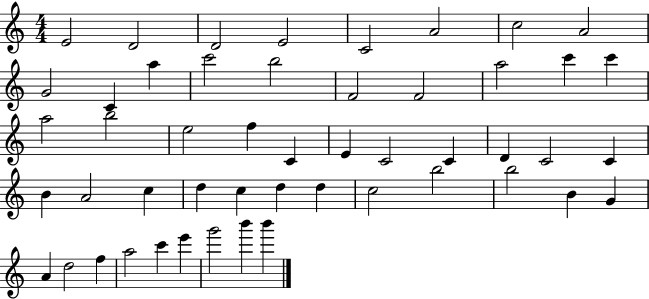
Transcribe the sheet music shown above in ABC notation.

X:1
T:
M:4/4
L:1/8
K:C
E4 D4 | D4 E4 | C4 A4 | c4 A4 |
G4 C2 a2 | c'4 b4 | F4 F4 | a4 c'2 c'2 |
a4 b4 | e4 f2 C2 | E2 C4 C2 | D2 C4 C2 |
B2 A4 c2 | d2 c2 d2 d2 | c4 b4 | b4 B2 G2 |
A2 d4 f2 | a4 c'2 e'2 | g'4 b'2 b'2 |]